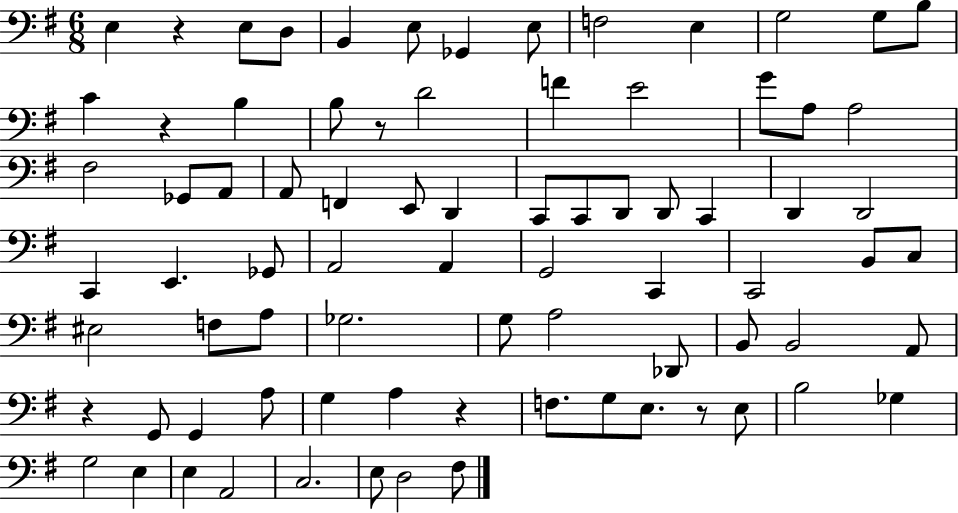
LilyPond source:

{
  \clef bass
  \numericTimeSignature
  \time 6/8
  \key g \major
  e4 r4 e8 d8 | b,4 e8 ges,4 e8 | f2 e4 | g2 g8 b8 | \break c'4 r4 b4 | b8 r8 d'2 | f'4 e'2 | g'8 a8 a2 | \break fis2 ges,8 a,8 | a,8 f,4 e,8 d,4 | c,8 c,8 d,8 d,8 c,4 | d,4 d,2 | \break c,4 e,4. ges,8 | a,2 a,4 | g,2 c,4 | c,2 b,8 c8 | \break eis2 f8 a8 | ges2. | g8 a2 des,8 | b,8 b,2 a,8 | \break r4 g,8 g,4 a8 | g4 a4 r4 | f8. g8 e8. r8 e8 | b2 ges4 | \break g2 e4 | e4 a,2 | c2. | e8 d2 fis8 | \break \bar "|."
}